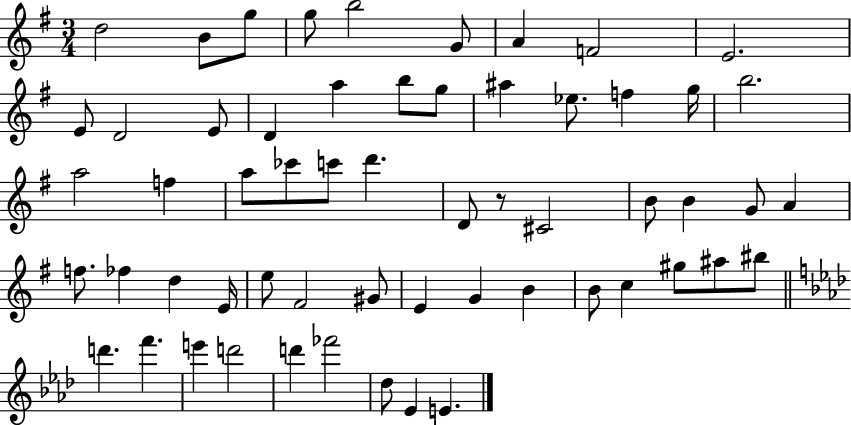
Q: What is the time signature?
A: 3/4